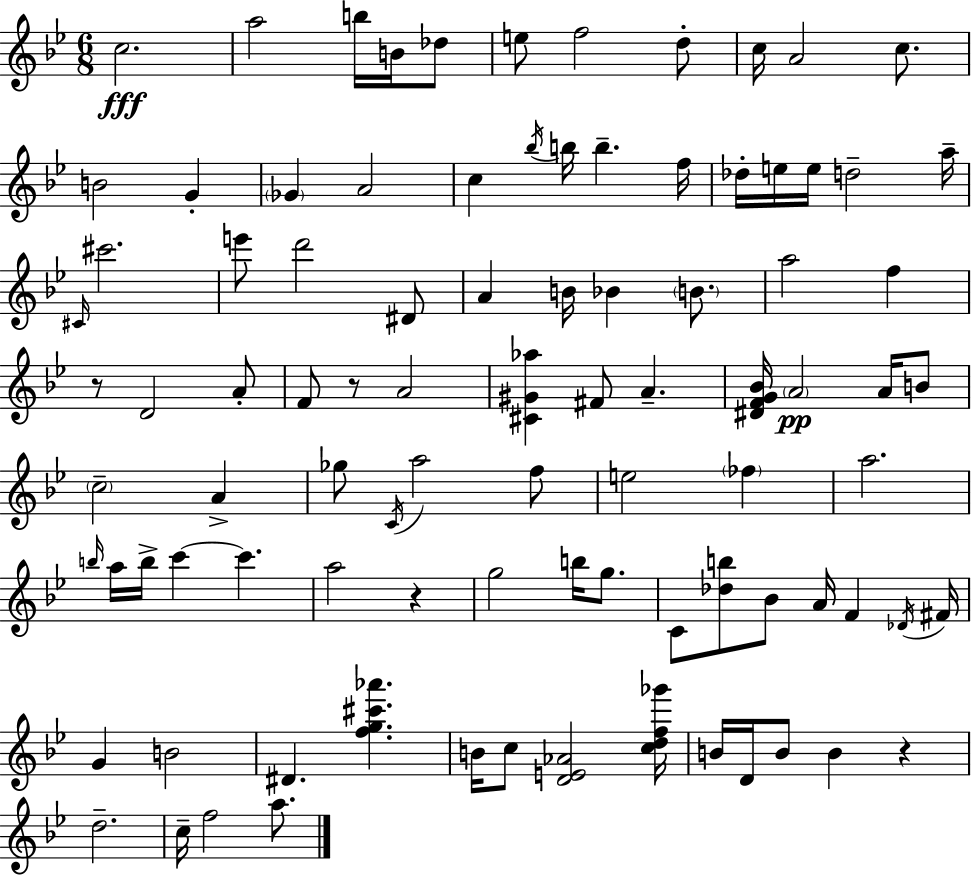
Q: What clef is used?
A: treble